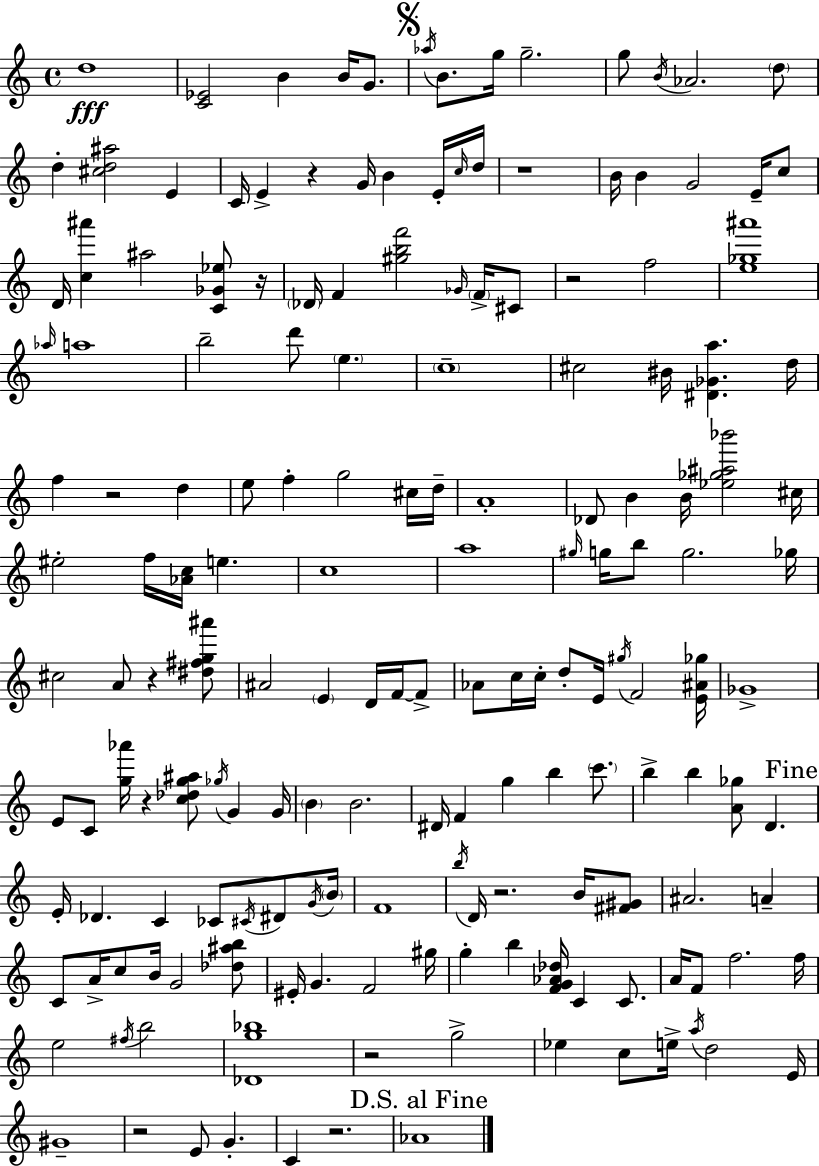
{
  \clef treble
  \time 4/4
  \defaultTimeSignature
  \key c \major
  d''1\fff | <c' ees'>2 b'4 b'16 g'8. | \mark \markup { \musicglyph "scripts.segno" } \acciaccatura { aes''16 } b'8. g''16 g''2.-- | g''8 \acciaccatura { b'16 } aes'2. \parenthesize d''8 | \break d''4-. <cis'' d'' ais''>2 e'4 | c'16 e'4-> r4 g'16 b'4 e'16-. \grace { c''16 } d''16 | r1 | b'16 b'4 g'2 e'16-- c''8 | \break d'16 <c'' ais'''>4 ais''2 <c' ges' ees''>8 r16 | \parenthesize des'16 f'4 <gis'' b'' f'''>2 \grace { ges'16 } \parenthesize f'16-> cis'8 | r2 f''2 | <e'' ges'' ais'''>1 | \break \grace { aes''16 } a''1 | b''2-- d'''8 \parenthesize e''4. | \parenthesize c''1-- | cis''2 bis'16 <dis' ges' a''>4. d''16 | \break f''4 r2 d''4 | e''8 f''4-. g''2 cis''16 d''16-- | a'1-. | des'8 b'4 b'16 <ees'' ges'' ais'' bes'''>2 cis''16 | \break eis''2-. f''16 <aes' c''>16 e''4. | c''1 | a''1 | \grace { gis''16 } g''16 b''8 g''2. ges''16 | \break cis''2 a'8 r4 <dis'' fis'' g'' ais'''>8 | ais'2 \parenthesize e'4 d'16 f'16~ f'8-> | aes'8 c''16 c''16-. d''8-. e'16 \acciaccatura { gis''16 } f'2 <e' ais' ges''>16 | ges'1-> | \break e'8 c'8 <g'' aes'''>16 r4 <c'' des'' g'' ais''>8 \acciaccatura { ges''16 } g'4 g'16 | \parenthesize b'4 b'2. | dis'16 f'4 g''4 b''4 \parenthesize c'''8. | b''4-> b''4 <a' ges''>8 d'4. | \break \once \override Score.RehearsalMark.break-visibility = #begin-of-line-invisible \once \override Score.RehearsalMark.self-alignment-X = #RIGHT \mark "Fine" e'16-. des'4. c'4 ces'8 \acciaccatura { cis'16 } dis'8 \acciaccatura { g'16 } \parenthesize b'16 | f'1 | \acciaccatura { b''16 } d'16 r2. b'16 <fis' gis'>8 | ais'2. a'4-- | \break c'8 a'16-> c''8 b'16 g'2 <des'' ais'' b''>8 | eis'16-. g'4. f'2 gis''16 | g''4-. b''4 <f' g' aes' des''>16 c'4 c'8. | a'16 f'8 f''2. f''16 | \break e''2 \acciaccatura { fis''16 } b''2 | <des' g'' bes''>1 | r2 g''2-> | ees''4 c''8 e''16-> \acciaccatura { a''16 } d''2 e'16 | \break gis'1-- | r2 e'8 g'4.-. | c'4 r2. | aes'1 | \break \once \override Score.RehearsalMark.break-visibility = #begin-of-line-invisible \once \override Score.RehearsalMark.self-alignment-X = #RIGHT \mark "D.S. al Fine" \bar "|."
}